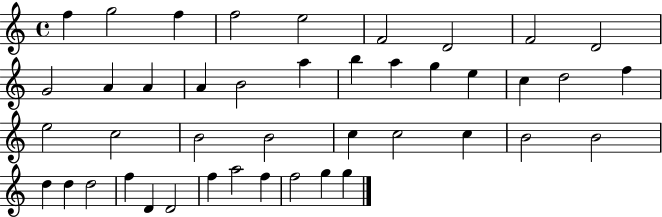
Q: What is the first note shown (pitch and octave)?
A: F5